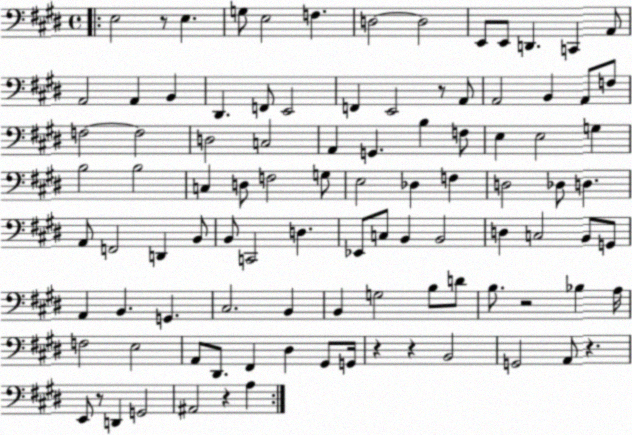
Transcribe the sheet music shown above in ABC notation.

X:1
T:
M:C
L:1/8
K:E clef=bass
|: E,4 z E,3 | =G, E,4 =F,3 | =D,4- =D,4 | E,, E,, =D,,3 =C,,2 A,, |
A,,4 A,,2 B,,2 | D,,3 =F,, E,,4 | =F,,2 E,,4 z A,, | A,,4 B,,2 A,, =F, |
=F,4- =F,4 | =D,4 =C,4 | A,,2 =G,,3 B,2 =F, | E,2 E,4 =G,2 |
B,4 B,4 | =C,2 =D, =F,4 =G, | E,4 _D,2 =F,2 | =D,4 _D, =D,3 |
A,, =F,,4 =D,,2 B,, | B,, =C,,4 =D,3 | _E,, =C, B,,2 B,,4 | =D,2 =C,4 B,, =G,, |
A,,2 B,,3 =G,,3 | C,6 B,,2 | B,,2 =G,4 B, =D | B,3/2 z4 _B,2 A,/2 |
=F,4 E,4 | A,, D,,3/2 F,,2 D,2 G,, =G,,/2 | z2 z2 B,,4 | =G,,4 A,, z3 |
E,, z =D,,2 =G,,4 | ^A,,4 z2 =A,2 :|